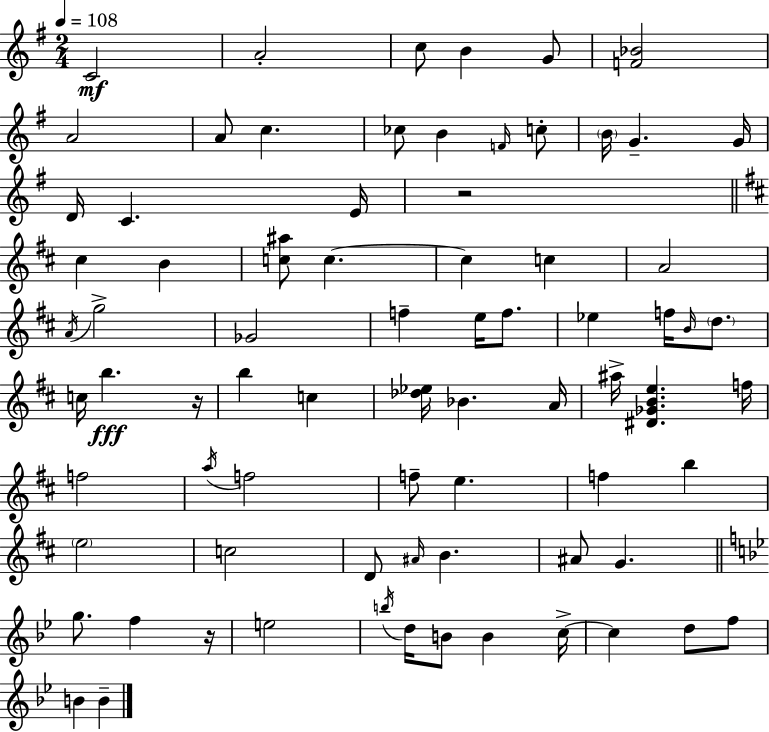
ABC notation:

X:1
T:
M:2/4
L:1/8
Q:1/4=108
K:Em
!mf!C4 | .A4 | c B2 G | [=F_B]4 |
A4 | A c3 | _c B2 {=F/2} .=c | B/2 !tenuto!G3 G/2 |
D/2 C3 E/2 | z4 ||
K:D
c2 B2 | [=c^a] =c3- | =c2 =c2 | A4 |
{/A/2} !accent!g4 | _G4 | !tenuto!=f2 e/2 =f3/2 | _e2 =f/2 {B/2} d3/2 |
=c/2 !fff!b3 z/2 | b2 =c2 | [_d_e]/2 _B3 A/2 | !accent!^a/2 [^D_GBe]3 =f/2 |
=f4 | {/a/2} =f4 | !tenuto!=f e3 | =f2 b2 |
e4 | =c4 | D {^A/2} B3 | ^A G3 ||
K:Bb
g3/2 f2 z/2 | =e4 | {/=b/2} d/2 =B =B2 !accent!c/2- | c2 d f |
=B2 !tenuto!=B2 |]